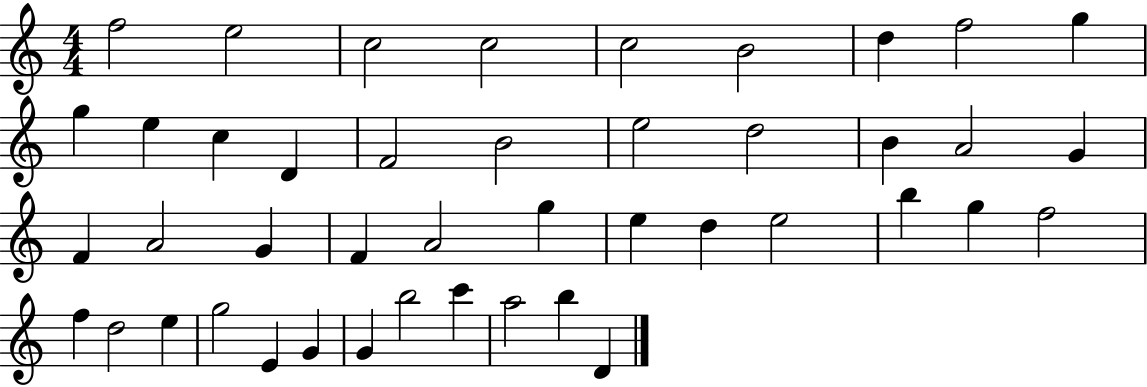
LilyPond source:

{
  \clef treble
  \numericTimeSignature
  \time 4/4
  \key c \major
  f''2 e''2 | c''2 c''2 | c''2 b'2 | d''4 f''2 g''4 | \break g''4 e''4 c''4 d'4 | f'2 b'2 | e''2 d''2 | b'4 a'2 g'4 | \break f'4 a'2 g'4 | f'4 a'2 g''4 | e''4 d''4 e''2 | b''4 g''4 f''2 | \break f''4 d''2 e''4 | g''2 e'4 g'4 | g'4 b''2 c'''4 | a''2 b''4 d'4 | \break \bar "|."
}